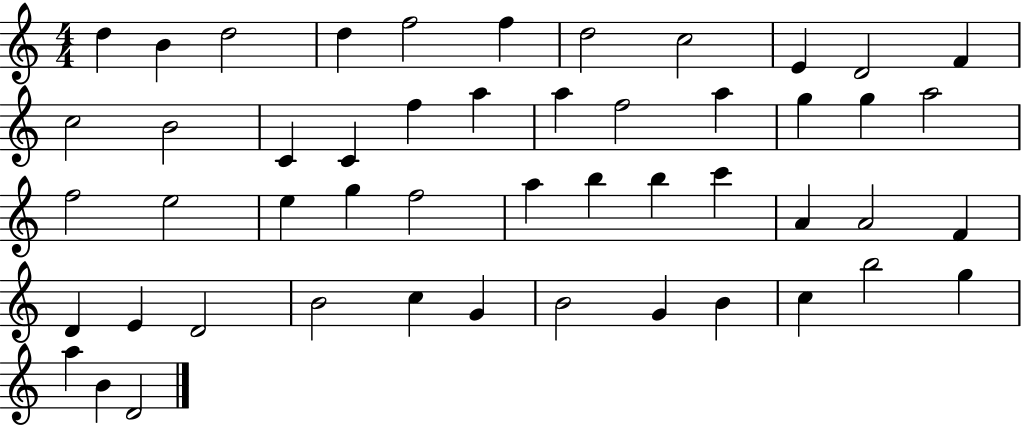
X:1
T:
M:4/4
L:1/8
K:C
d2 B2 d4 | d2 f4 f2 | d4 c4 | E2 D4 F2 |
c4 B4 | C2 C2 f2 a2 | a2 f4 a2 | g2 g2 a4 |
f4 e4 | e2 g2 f4 | a2 b2 b2 c'2 | A2 A4 F2 |
D2 E2 D4 | B4 c2 G2 | B4 G2 B2 | c2 b4 g2 |
a2 B2 D4 |]